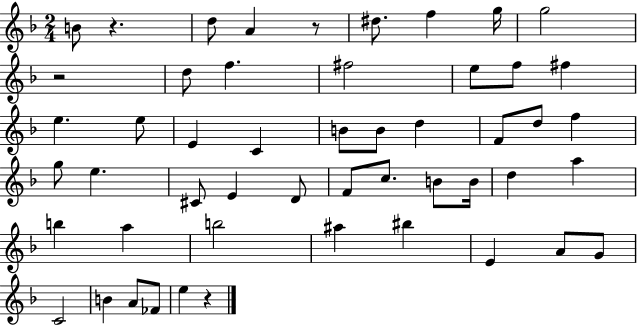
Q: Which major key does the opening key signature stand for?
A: F major